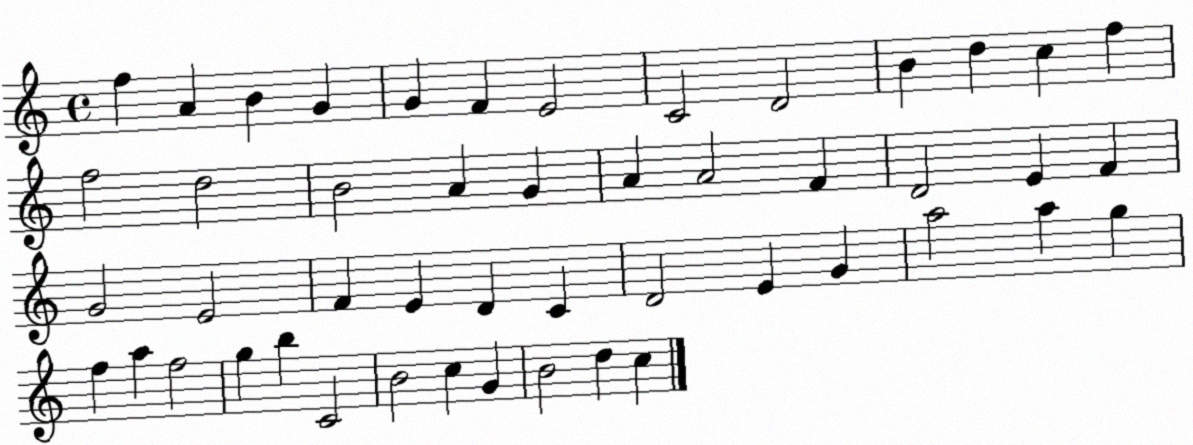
X:1
T:
M:C
L:1/8
K:C
f2 A2 B2 G2 | G2 F2 E4 | C4 D4 | B2 d2 c2 f2 |
f4 d4 | B4 A2 G2 | A2 A4 F2 | D4 E2 F2 |
G4 E4 | F2 E2 D2 C2 | D4 E2 G2 | a4 a2 g2 |
f2 a2 f4 | g2 b2 C4 | B4 c2 G2 | B4 d2 c2 |]